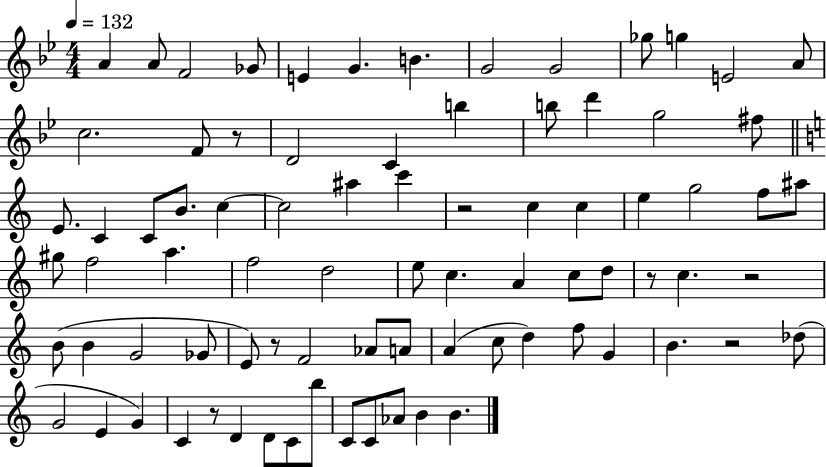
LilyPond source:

{
  \clef treble
  \numericTimeSignature
  \time 4/4
  \key bes \major
  \tempo 4 = 132
  a'4 a'8 f'2 ges'8 | e'4 g'4. b'4. | g'2 g'2 | ges''8 g''4 e'2 a'8 | \break c''2. f'8 r8 | d'2 c'4 b''4 | b''8 d'''4 g''2 fis''8 | \bar "||" \break \key a \minor e'8. c'4 c'8 b'8. c''4~ | c''2 ais''4 c'''4 | r2 c''4 c''4 | e''4 g''2 f''8 ais''8 | \break gis''8 f''2 a''4. | f''2 d''2 | e''8 c''4. a'4 c''8 d''8 | r8 c''4. r2 | \break b'8( b'4 g'2 ges'8 | e'8) r8 f'2 aes'8 a'8 | a'4( c''8 d''4) f''8 g'4 | b'4. r2 des''8( | \break g'2 e'4 g'4) | c'4 r8 d'4 d'8 c'8 b''8 | c'8 c'8 aes'8 b'4 b'4. | \bar "|."
}